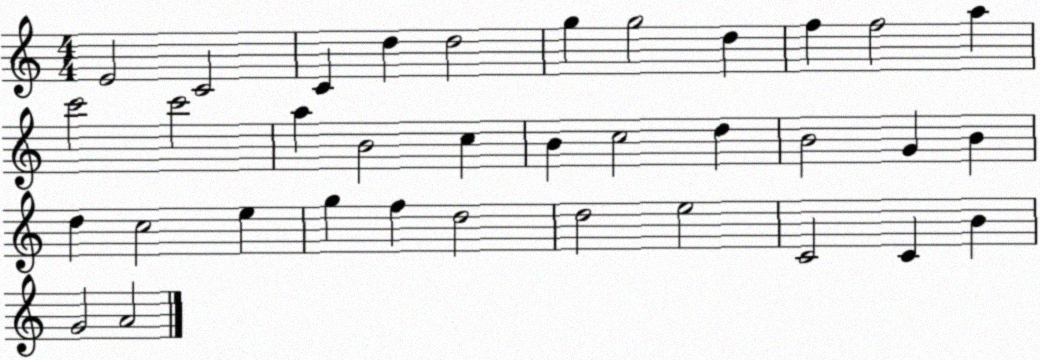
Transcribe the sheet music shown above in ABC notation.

X:1
T:
M:4/4
L:1/8
K:C
E4 C4 | C2 d2 d4 | g2 g4 d2 | f2 f4 a2 |
c'4 c'4 | a2 B4 c2 | B2 c4 d2 | B4 G2 B2 |
d2 c4 e2 | g2 f2 d4 | d4 e4 | C4 C2 B2 |
G4 A4 |]